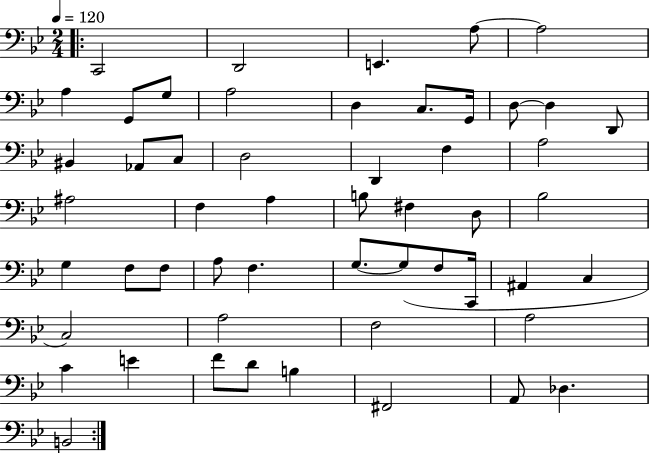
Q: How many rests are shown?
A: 0